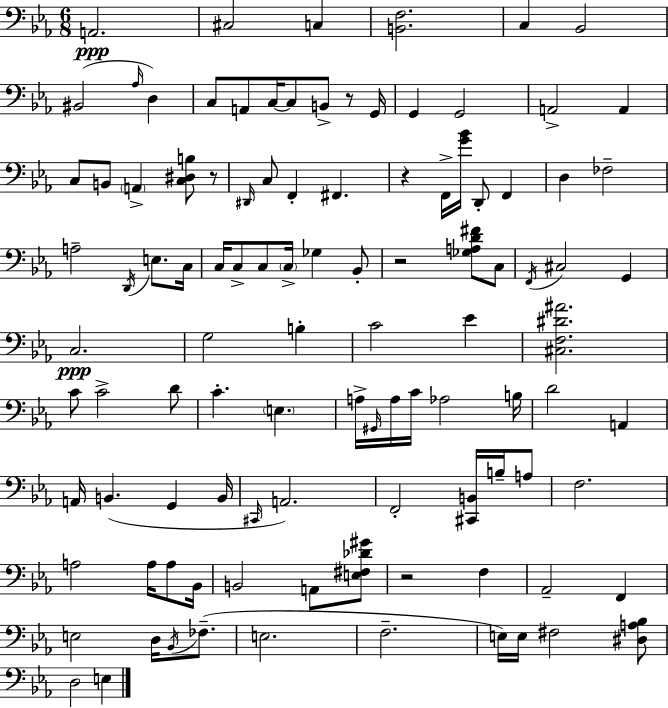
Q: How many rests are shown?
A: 5